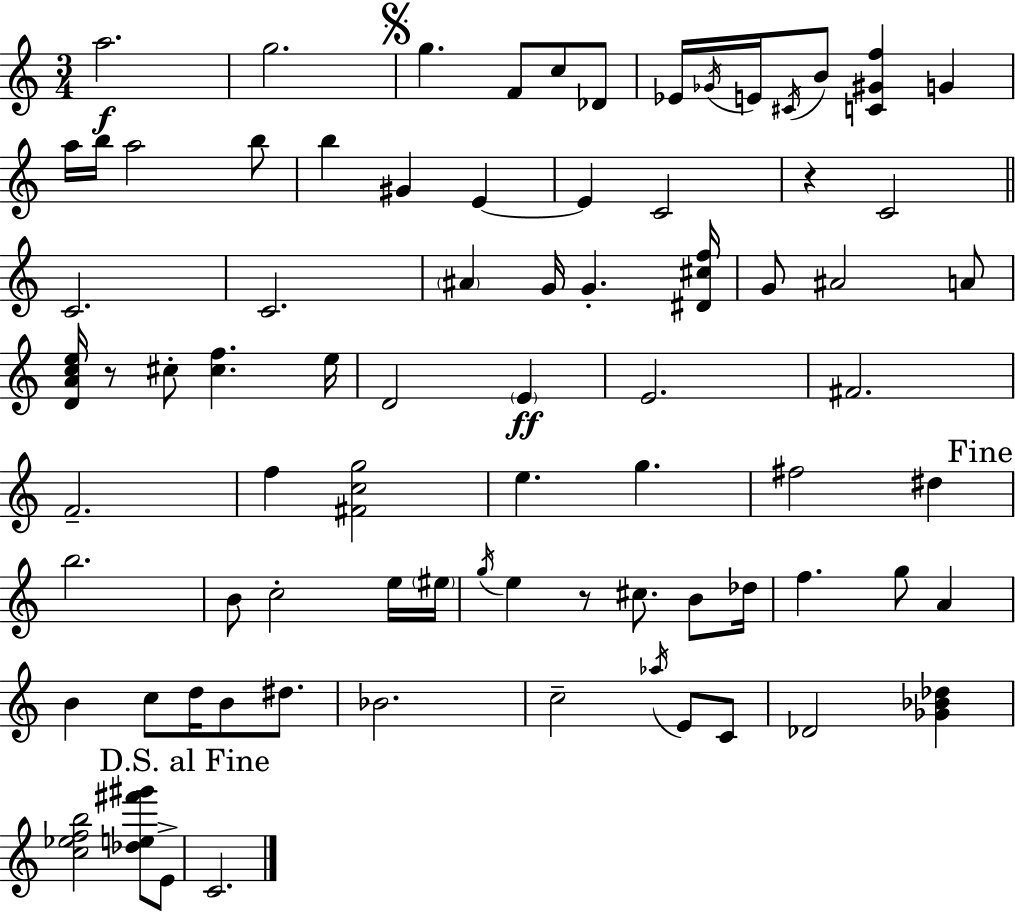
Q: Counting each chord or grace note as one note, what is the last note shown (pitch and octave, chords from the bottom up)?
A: C4